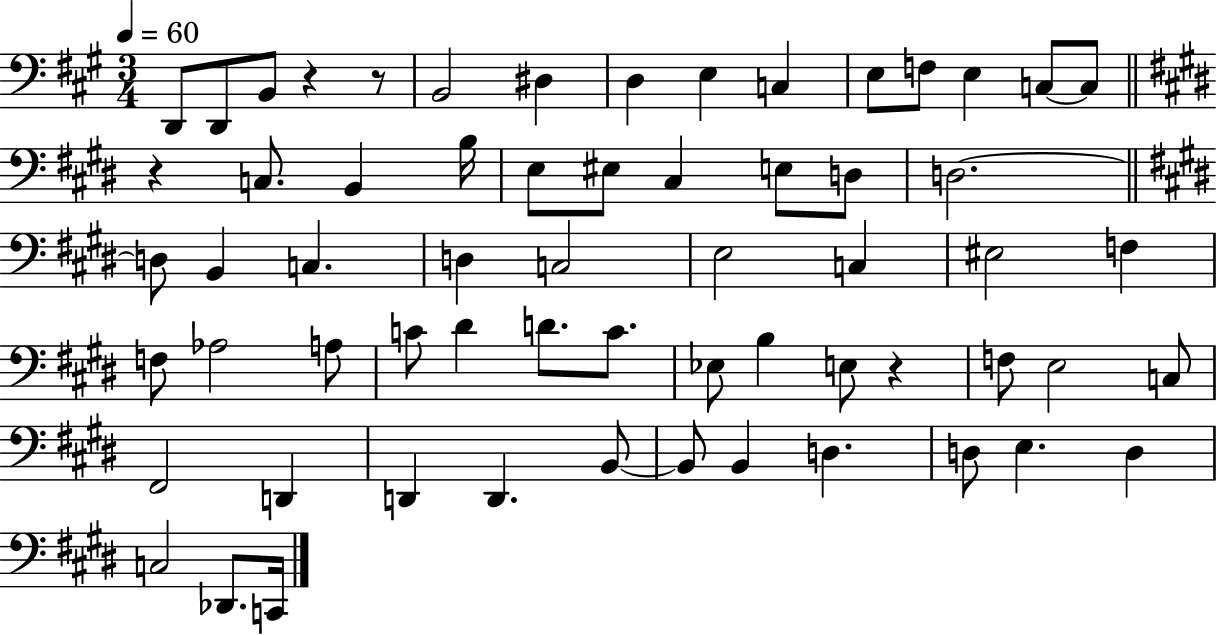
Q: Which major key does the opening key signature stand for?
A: A major